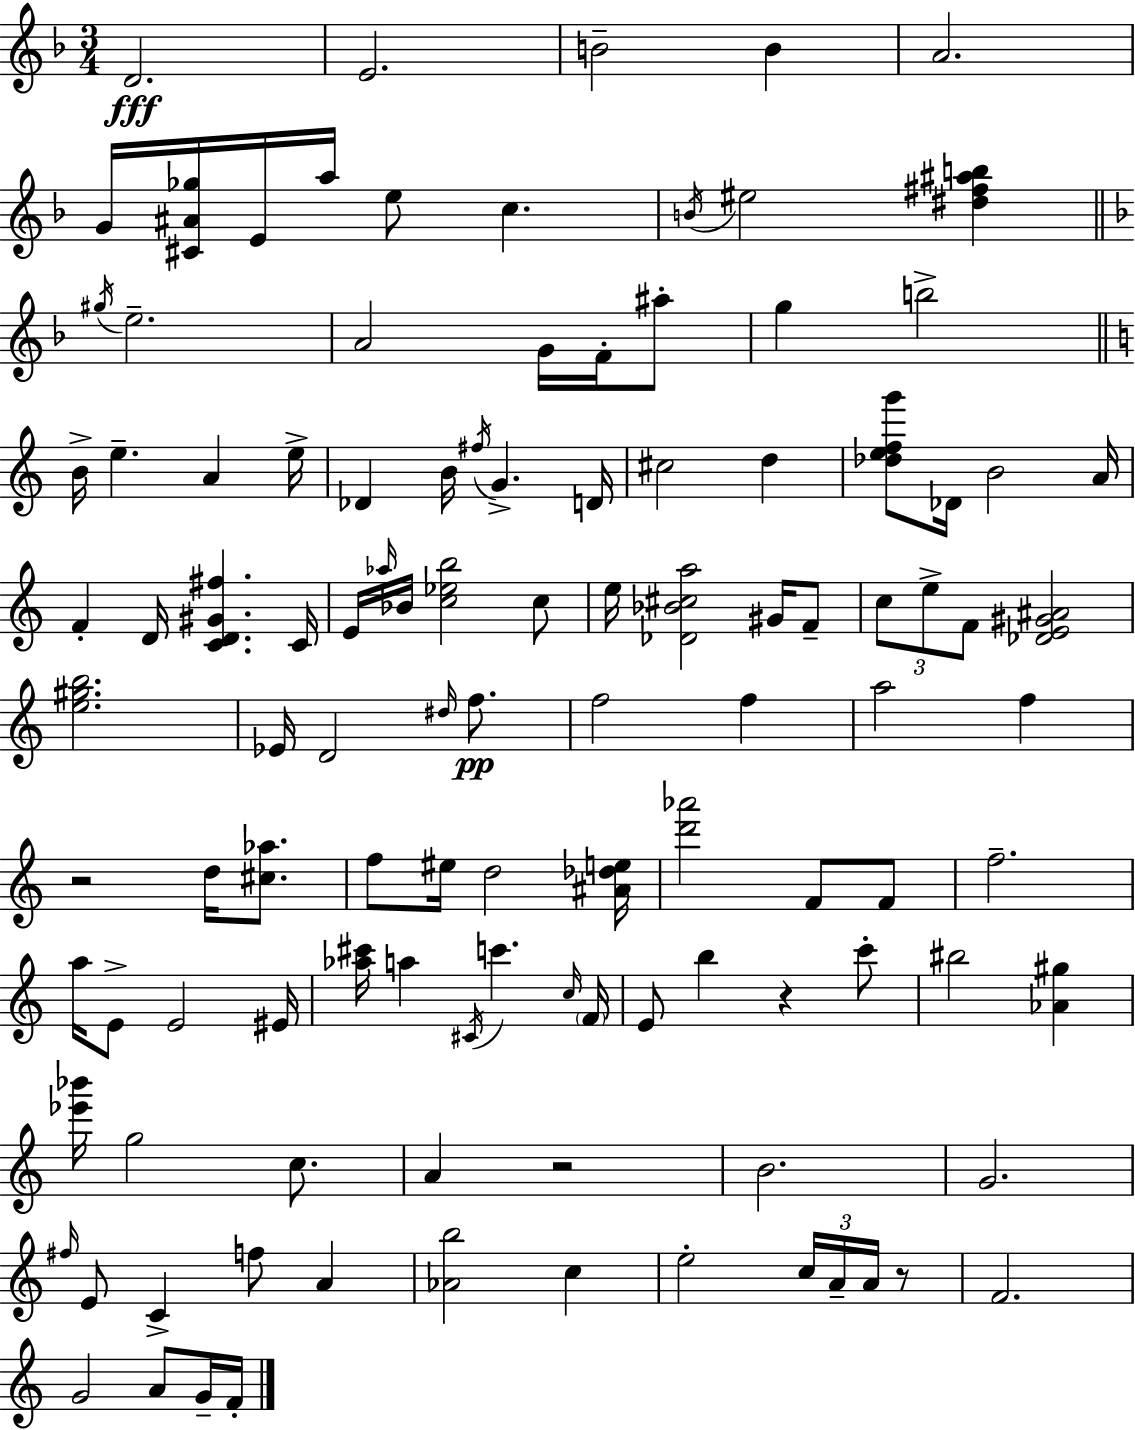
D4/h. E4/h. B4/h B4/q A4/h. G4/s [C#4,A#4,Gb5]/s E4/s A5/s E5/e C5/q. {B4/s} E#5/h [D#5,F#5,A#5,B5]/q {G#5/s} E5/h. A4/h G4/s F4/s A#5/e G5/q B5/h B4/s E5/q. A4/q E5/s Db4/q B4/s {F#5/s} G4/q. D4/s C#5/h D5/q [Db5,E5,F5,G6]/e Db4/s B4/h A4/s F4/q D4/s [C4,D4,G#4,F#5]/q. C4/s E4/s {Ab5/s} Bb4/s [C5,Eb5,B5]/h C5/e E5/s [Db4,Bb4,C#5,A5]/h G#4/s F4/e 3(C5/e E5/e F4/e) [Db4,E4,G#4,A#4]/h [E5,G#5,B5]/h. Eb4/s D4/h {D#5/s} F5/e. F5/h F5/q A5/h F5/q R/h D5/s [C#5,Ab5]/e. F5/e E#5/s D5/h [A#4,Db5,E5]/s [D6,Ab6]/h F4/e F4/e F5/h. A5/s E4/e E4/h E#4/s [Ab5,C#6]/s A5/q {C#4/s} C6/q. {C5/s} F4/s E4/e B5/q R/q C6/e B#5/h [Ab4,G#5]/q [Eb6,Bb6]/s G5/h C5/e. A4/q R/h B4/h. G4/h. {F#5/s} E4/e C4/q F5/e A4/q [Ab4,B5]/h C5/q E5/h 3(C5/s A4/s A4/s) R/e F4/h. G4/h A4/e G4/s F4/s